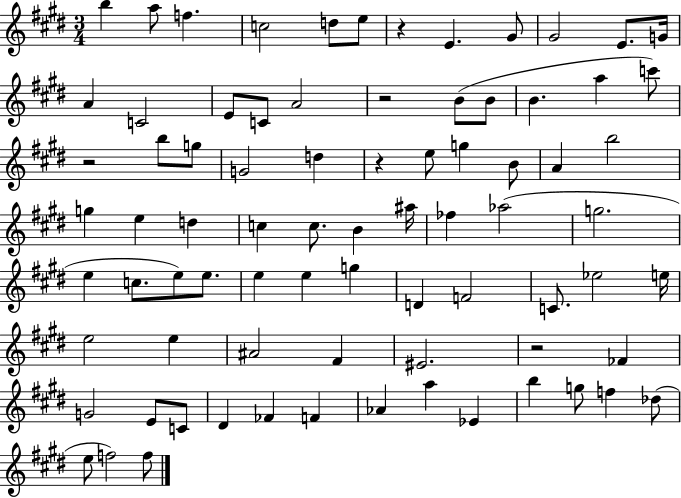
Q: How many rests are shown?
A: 5